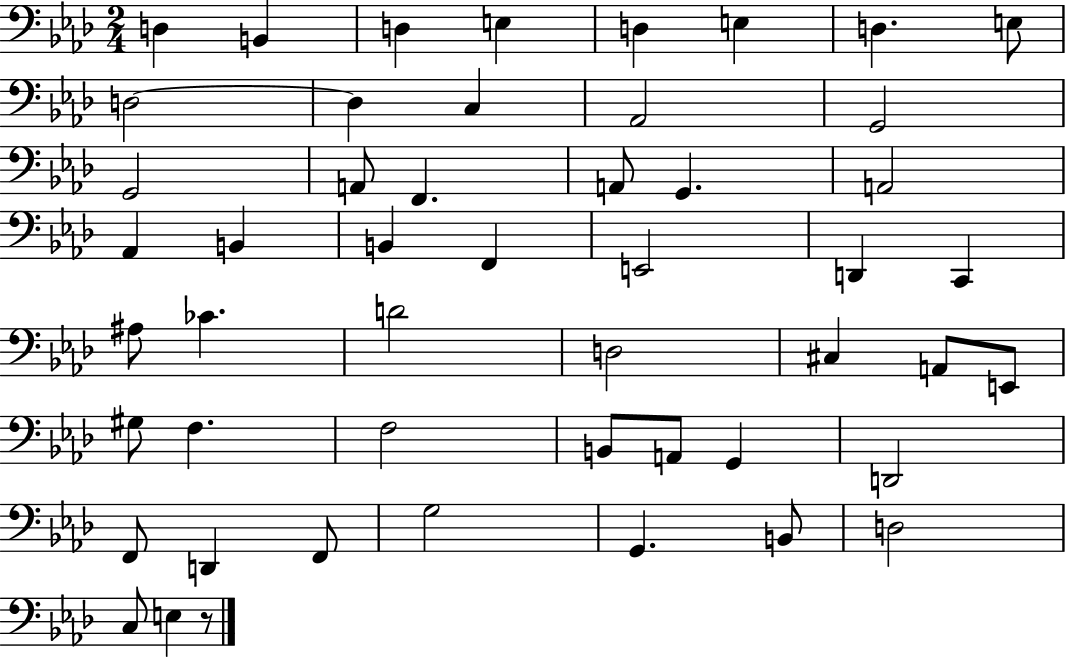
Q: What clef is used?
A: bass